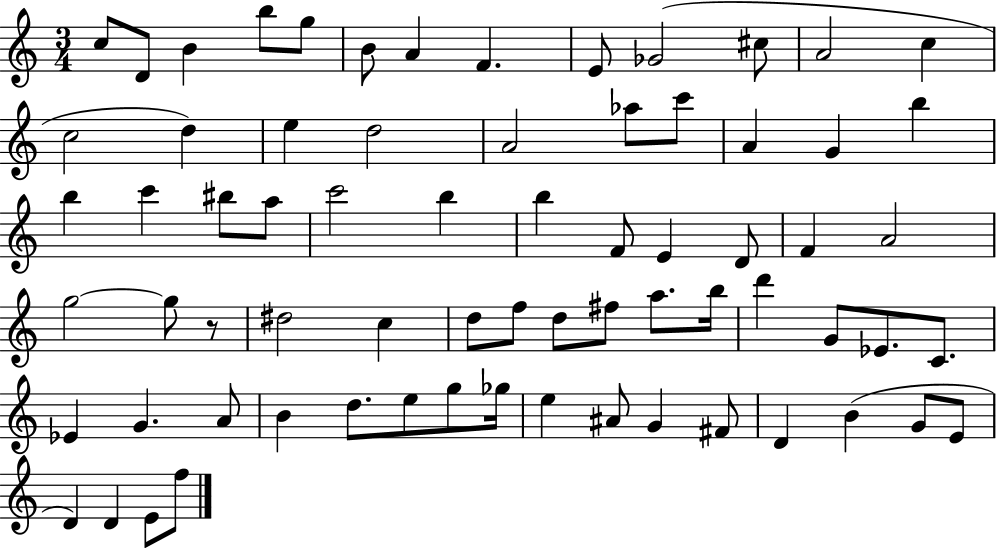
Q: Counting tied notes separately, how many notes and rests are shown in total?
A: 70